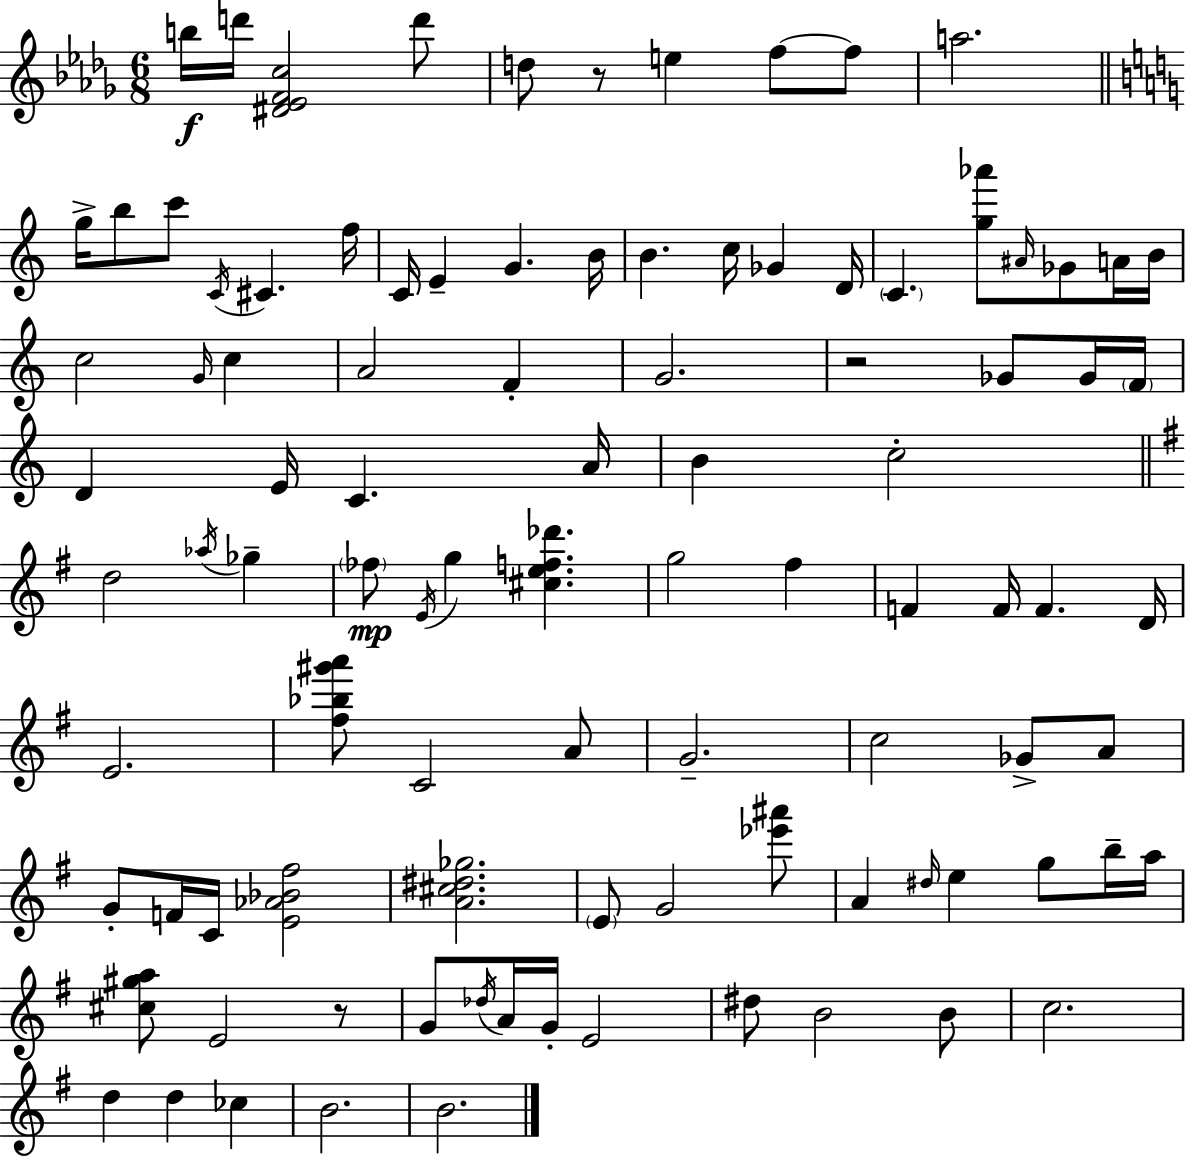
{
  \clef treble
  \numericTimeSignature
  \time 6/8
  \key bes \minor
  b''16\f d'''16 <dis' ees' f' c''>2 d'''8 | d''8 r8 e''4 f''8~ f''8 | a''2. | \bar "||" \break \key c \major g''16-> b''8 c'''8 \acciaccatura { c'16 } cis'4. f''16 | c'16 e'4-- g'4. b'16 | b'4. c''16 ges'4 d'16 | \parenthesize c'4. <g'' aes'''>8 \grace { ais'16 } ges'8 a'16 b'16 | \break c''2 \grace { g'16 } c''4 | a'2 f'4-. | g'2. | r2 ges'8 ges'16 \parenthesize f'16 | \break d'4 e'16 c'4. a'16 | b'4 c''2-. | \bar "||" \break \key g \major d''2 \acciaccatura { aes''16 } ges''4-- | \parenthesize fes''8\mp \acciaccatura { e'16 } g''4 <cis'' e'' f'' des'''>4. | g''2 fis''4 | f'4 f'16 f'4. d'16 | \break e'2. | <fis'' bes'' gis''' a'''>8 c'2 a'8 | g'2.-- | c''2 ges'8-> a'8 | \break g'8-. f'16 c'16 <e' aes' bes' fis''>2 | <a' cis'' dis'' ges''>2. | \parenthesize e'8 g'2 <ees''' ais'''>8 | a'4 \grace { dis''16 } e''4 g''8 b''16-- a''16 | \break <cis'' gis'' a''>8 e'2 r8 | g'8 \acciaccatura { des''16 } a'16 g'16-. e'2 | dis''8 b'2 b'8 | c''2. | \break d''4 d''4 ces''4 | b'2. | b'2. | \bar "|."
}